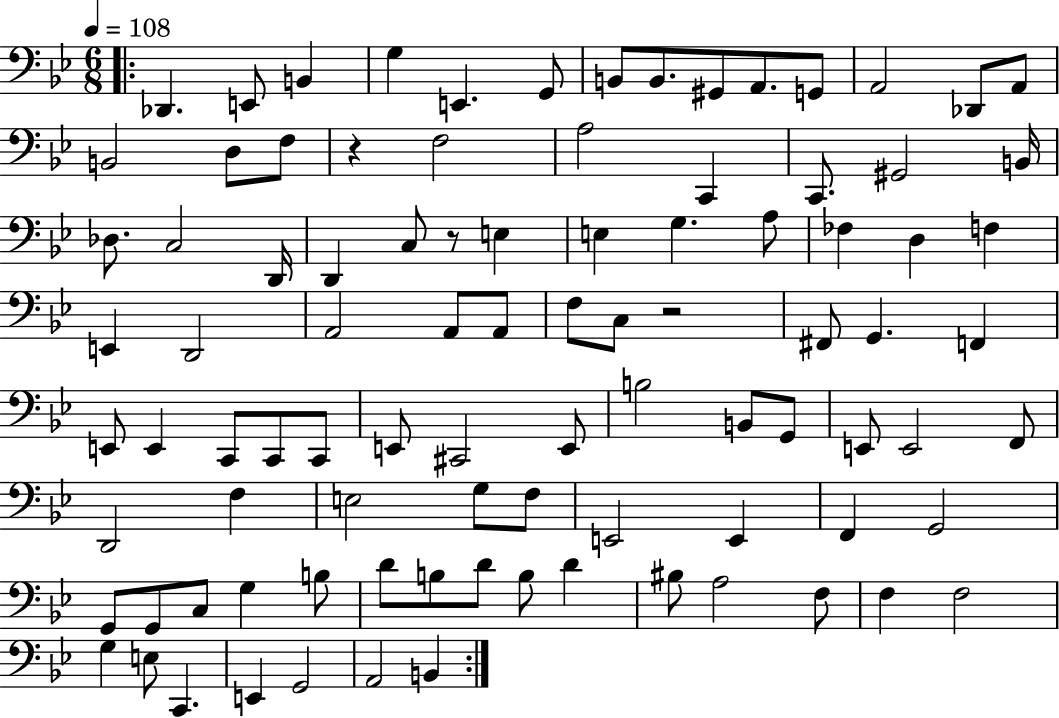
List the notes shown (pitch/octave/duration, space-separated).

Db2/q. E2/e B2/q G3/q E2/q. G2/e B2/e B2/e. G#2/e A2/e. G2/e A2/h Db2/e A2/e B2/h D3/e F3/e R/q F3/h A3/h C2/q C2/e. G#2/h B2/s Db3/e. C3/h D2/s D2/q C3/e R/e E3/q E3/q G3/q. A3/e Fb3/q D3/q F3/q E2/q D2/h A2/h A2/e A2/e F3/e C3/e R/h F#2/e G2/q. F2/q E2/e E2/q C2/e C2/e C2/e E2/e C#2/h E2/e B3/h B2/e G2/e E2/e E2/h F2/e D2/h F3/q E3/h G3/e F3/e E2/h E2/q F2/q G2/h G2/e G2/e C3/e G3/q B3/e D4/e B3/e D4/e B3/e D4/q B#3/e A3/h F3/e F3/q F3/h G3/q E3/e C2/q. E2/q G2/h A2/h B2/q